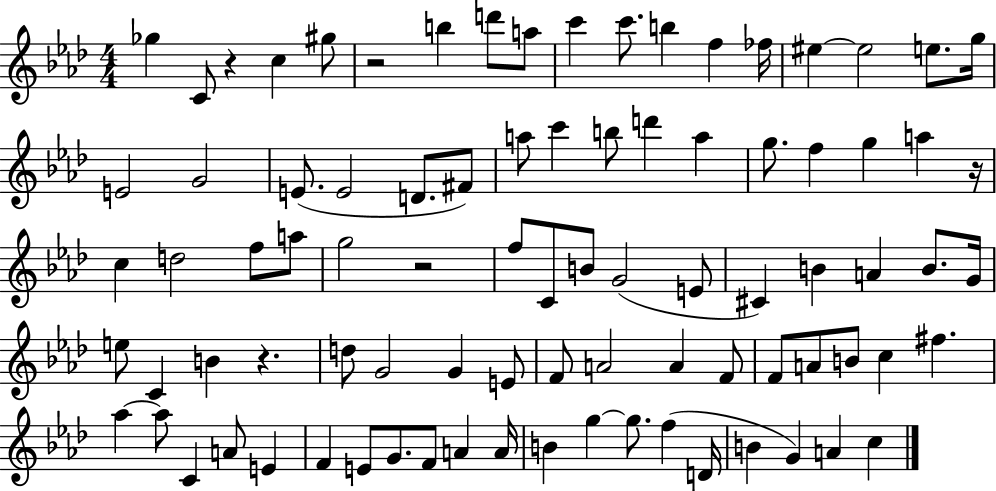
{
  \clef treble
  \numericTimeSignature
  \time 4/4
  \key aes \major
  ges''4 c'8 r4 c''4 gis''8 | r2 b''4 d'''8 a''8 | c'''4 c'''8. b''4 f''4 fes''16 | eis''4~ eis''2 e''8. g''16 | \break e'2 g'2 | e'8.( e'2 d'8. fis'8) | a''8 c'''4 b''8 d'''4 a''4 | g''8. f''4 g''4 a''4 r16 | \break c''4 d''2 f''8 a''8 | g''2 r2 | f''8 c'8 b'8 g'2( e'8 | cis'4) b'4 a'4 b'8. g'16 | \break e''8 c'4 b'4 r4. | d''8 g'2 g'4 e'8 | f'8 a'2 a'4 f'8 | f'8 a'8 b'8 c''4 fis''4. | \break aes''4~ aes''8 c'4 a'8 e'4 | f'4 e'8 g'8. f'8 a'4 a'16 | b'4 g''4~ g''8. f''4( d'16 | b'4 g'4) a'4 c''4 | \break \bar "|."
}